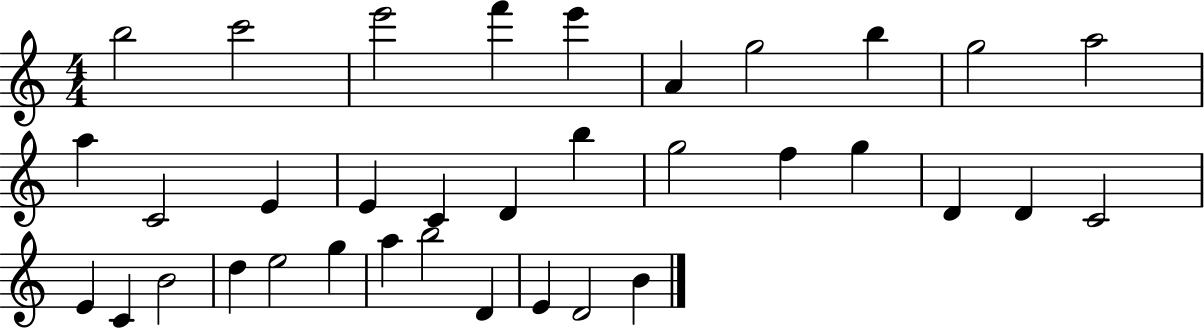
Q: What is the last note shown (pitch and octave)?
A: B4